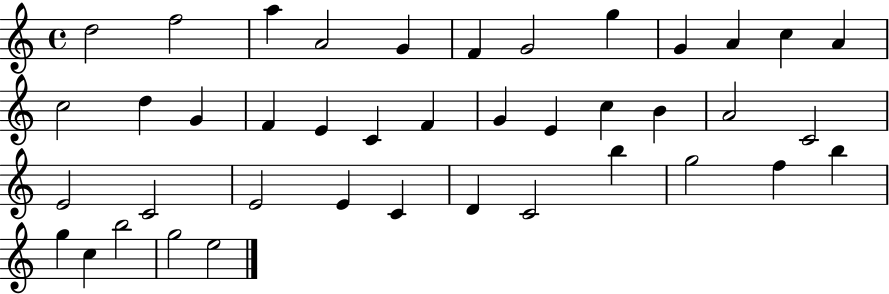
{
  \clef treble
  \time 4/4
  \defaultTimeSignature
  \key c \major
  d''2 f''2 | a''4 a'2 g'4 | f'4 g'2 g''4 | g'4 a'4 c''4 a'4 | \break c''2 d''4 g'4 | f'4 e'4 c'4 f'4 | g'4 e'4 c''4 b'4 | a'2 c'2 | \break e'2 c'2 | e'2 e'4 c'4 | d'4 c'2 b''4 | g''2 f''4 b''4 | \break g''4 c''4 b''2 | g''2 e''2 | \bar "|."
}